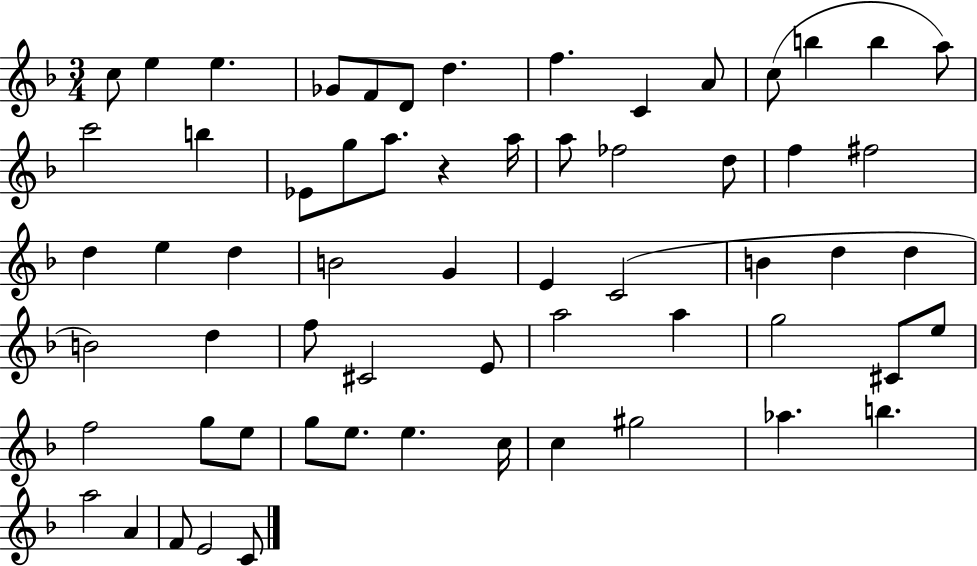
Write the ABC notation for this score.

X:1
T:
M:3/4
L:1/8
K:F
c e2 e3 | _G F D d3 | f3 C2 A | (c =b2 =b2 a) |
c'4 =b2 | _E g a3/2 z2 a/2 | a _f4 d | f2 ^f4 |
d2 e2 d2 | =B4 G2 | E2 (C4 | =B2 d2 d2 |
=B4) d2 | f ^C4 E | a4 a2 | g4 ^C e |
f4 g e | g e3/2 e3 c/2 | c2 ^g4 | _a3 =b3 |
a4 A2 | F E4 C |]